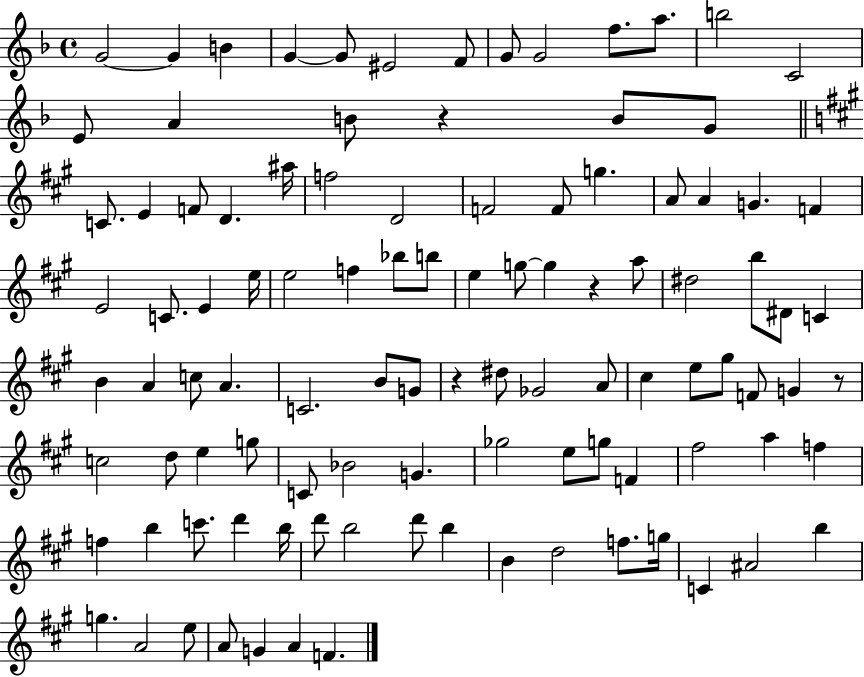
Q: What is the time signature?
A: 4/4